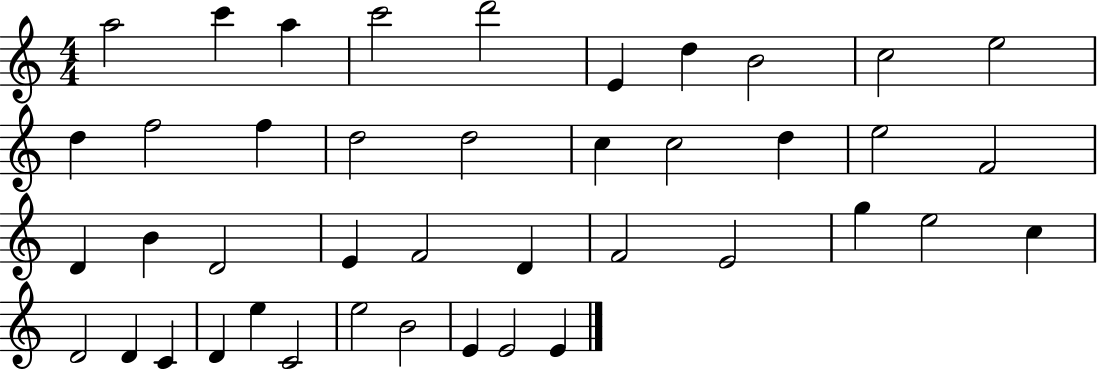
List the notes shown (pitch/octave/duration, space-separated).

A5/h C6/q A5/q C6/h D6/h E4/q D5/q B4/h C5/h E5/h D5/q F5/h F5/q D5/h D5/h C5/q C5/h D5/q E5/h F4/h D4/q B4/q D4/h E4/q F4/h D4/q F4/h E4/h G5/q E5/h C5/q D4/h D4/q C4/q D4/q E5/q C4/h E5/h B4/h E4/q E4/h E4/q